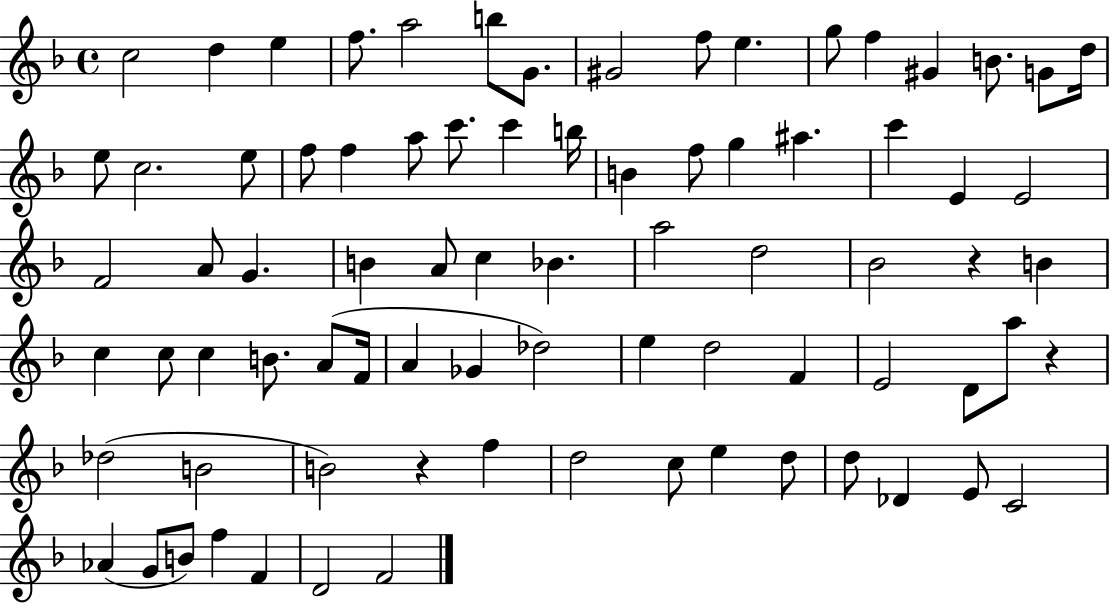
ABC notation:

X:1
T:
M:C
L:1/8
K:F
c4 d2 e2 | f3/2 a4 =b G3/2 | ^G4 f e3 | g f2 ^G2 =B3/2 =G d/2 |
e c6 e | f f2 a c'3/2 c'2 =b/2 | =B2 f g2 ^a3 | c'2 E2 E4 |
F4 A G3 | =B2 A c2 _B3 | a4 d4 | B4 z2 =B2 |
c2 c c2 =B3/2 (A F/2 | A2 _G2 _d4) | e2 d4 F2 | E4 D a z2 |
(_d4 =B4 | =B4) z2 f2 | d4 c e2 d | d _D2 E C4 |
(_A2 G =B) f2 F2 | D4 F4 |]